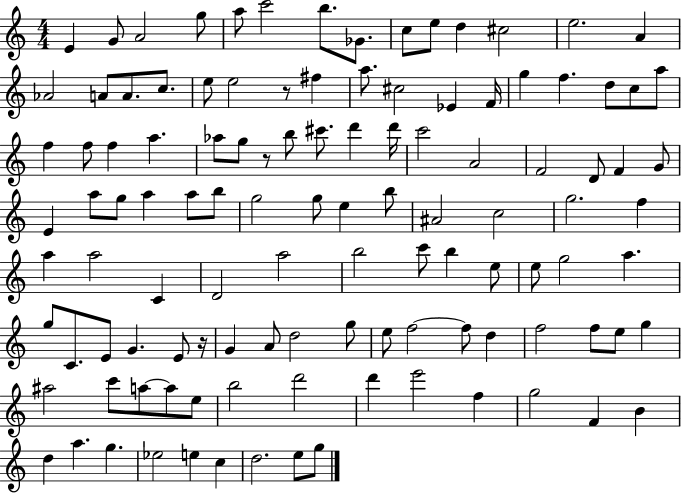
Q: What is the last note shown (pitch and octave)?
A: G5